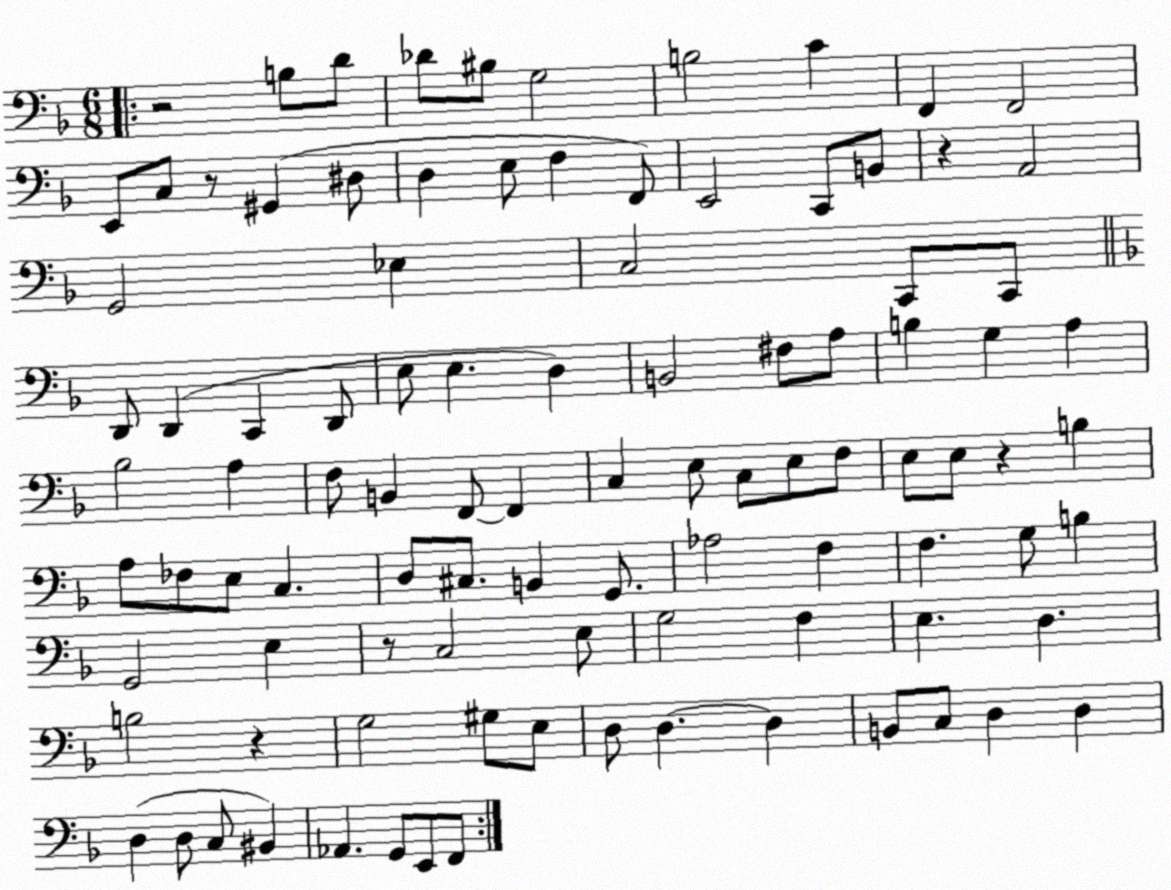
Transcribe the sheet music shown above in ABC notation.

X:1
T:
M:6/8
L:1/8
K:F clef=bass
|: z4 =B, D | _D ^B, G,4 | =B,4 C2 | F,,2 F,,4 |
E,, C, z (^G,,2 ^D, | D,2 E, F,2 F,,) | E,,4 C,, =B,, | z2 A,,4 |
G,,4 _E,2 | C,4 C,, C,, ||
K:F clef=bass
D,, (D,,2 C,,2 D,, | E, E,3 D,2) | =B,,4 ^F, A, | =B,2 G,2 A,2 |
B,4 A,2 | F, =B,,2 F,,- F,,2 | C,2 E, C, E, F, | E, E, z2 =B,2 |
A, _F, E, C,3 | D, ^C,3/2 =B,,2 G,,3/2 | _A,4 F,2 | F,3 G, =B,2 |
G,,4 E,2 | z C,4 E, | G,4 F,2 | E,3 D,3 |
=B,4 z2 | G,4 ^G, E, | D, D,3- D,2 | =B,, C, D,2 D,2 |
(D,2 D, C, ^B,,2) | _A,,3 G,, E,, F,, :|